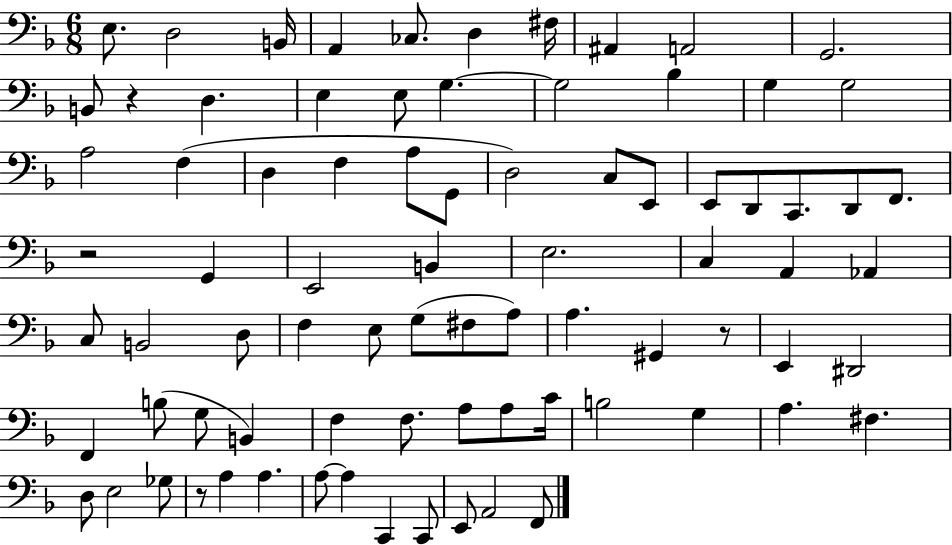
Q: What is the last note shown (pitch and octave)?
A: F2